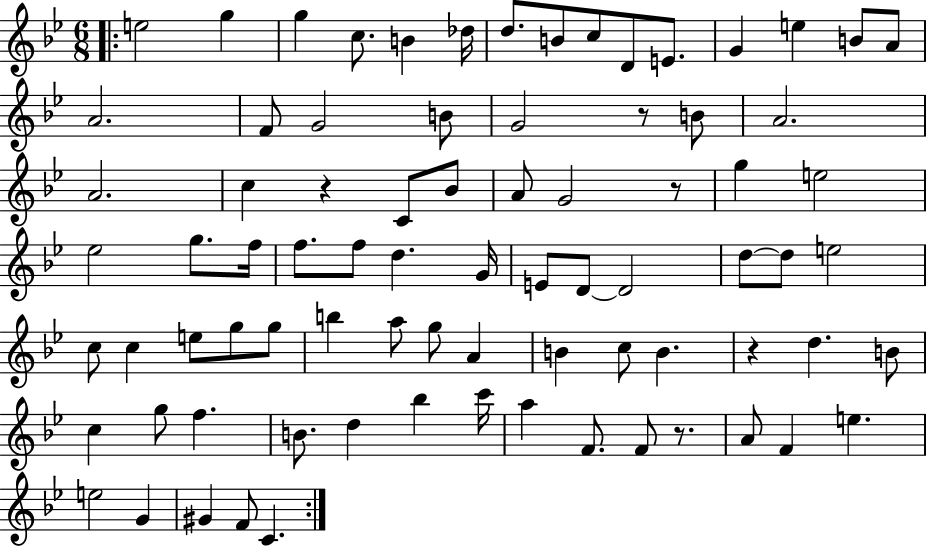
E5/h G5/q G5/q C5/e. B4/q Db5/s D5/e. B4/e C5/e D4/e E4/e. G4/q E5/q B4/e A4/e A4/h. F4/e G4/h B4/e G4/h R/e B4/e A4/h. A4/h. C5/q R/q C4/e Bb4/e A4/e G4/h R/e G5/q E5/h Eb5/h G5/e. F5/s F5/e. F5/e D5/q. G4/s E4/e D4/e D4/h D5/e D5/e E5/h C5/e C5/q E5/e G5/e G5/e B5/q A5/e G5/e A4/q B4/q C5/e B4/q. R/q D5/q. B4/e C5/q G5/e F5/q. B4/e. D5/q Bb5/q C6/s A5/q F4/e. F4/e R/e. A4/e F4/q E5/q. E5/h G4/q G#4/q F4/e C4/q.